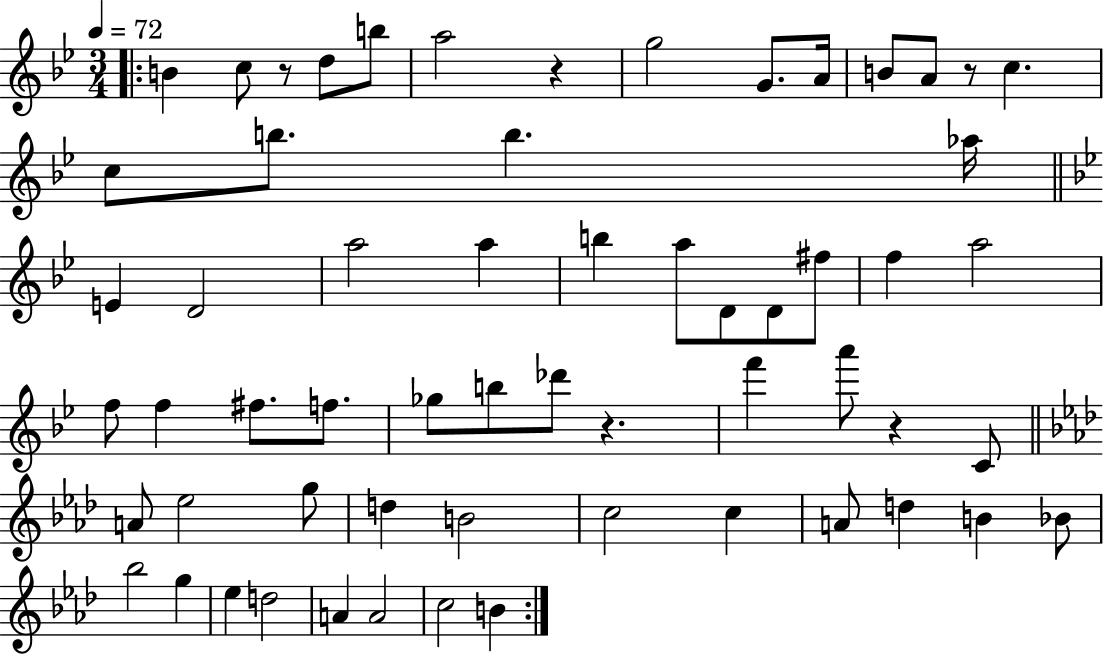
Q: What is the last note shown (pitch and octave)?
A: B4